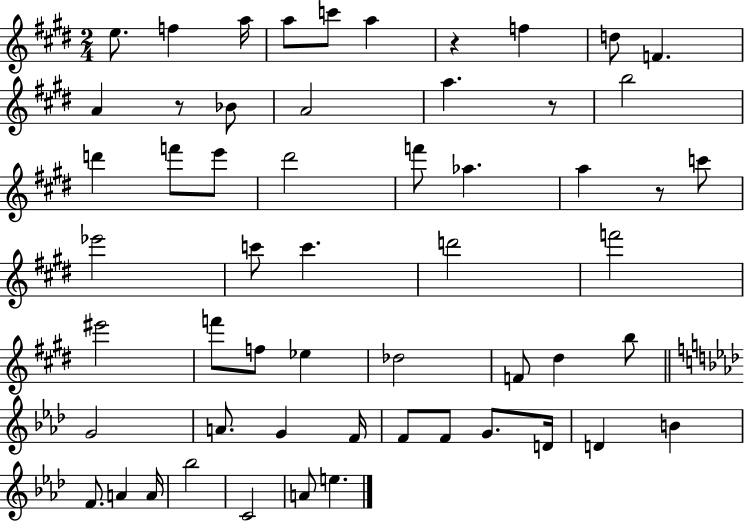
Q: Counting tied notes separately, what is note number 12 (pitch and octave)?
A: A4